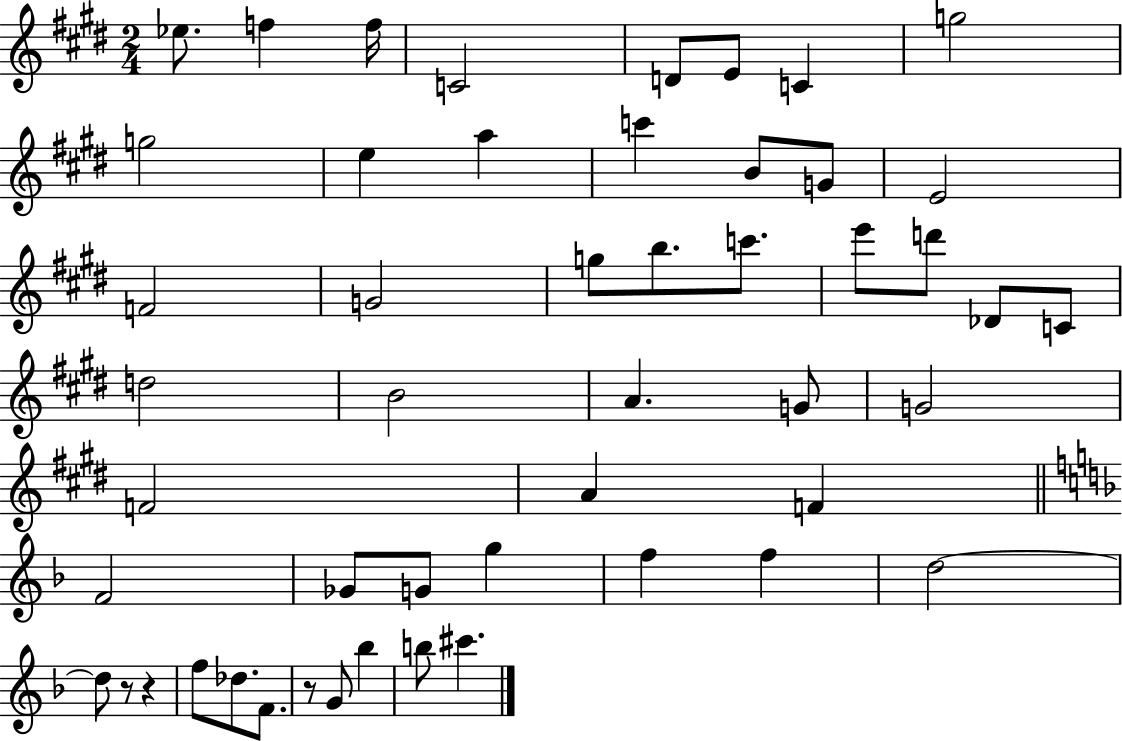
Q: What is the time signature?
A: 2/4